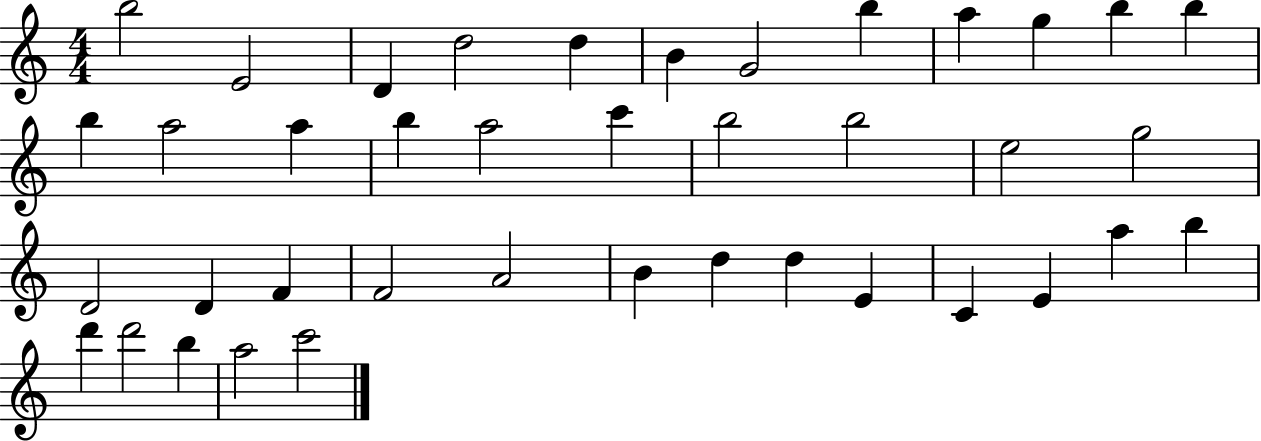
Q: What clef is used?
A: treble